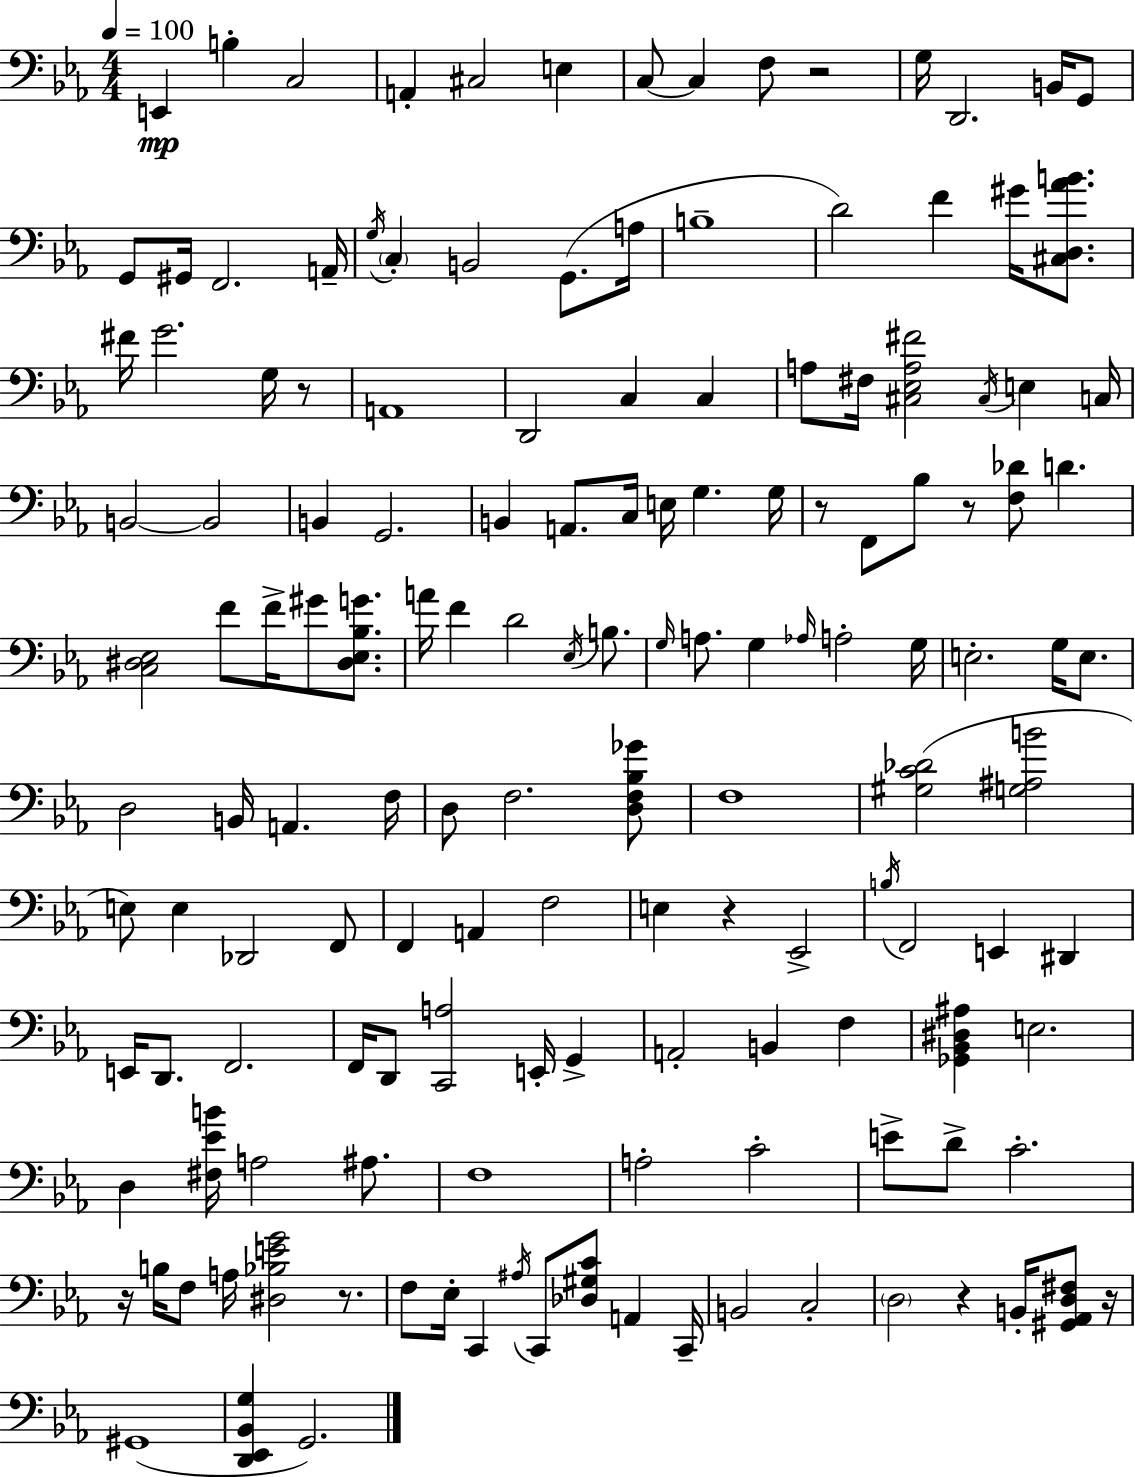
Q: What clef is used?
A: bass